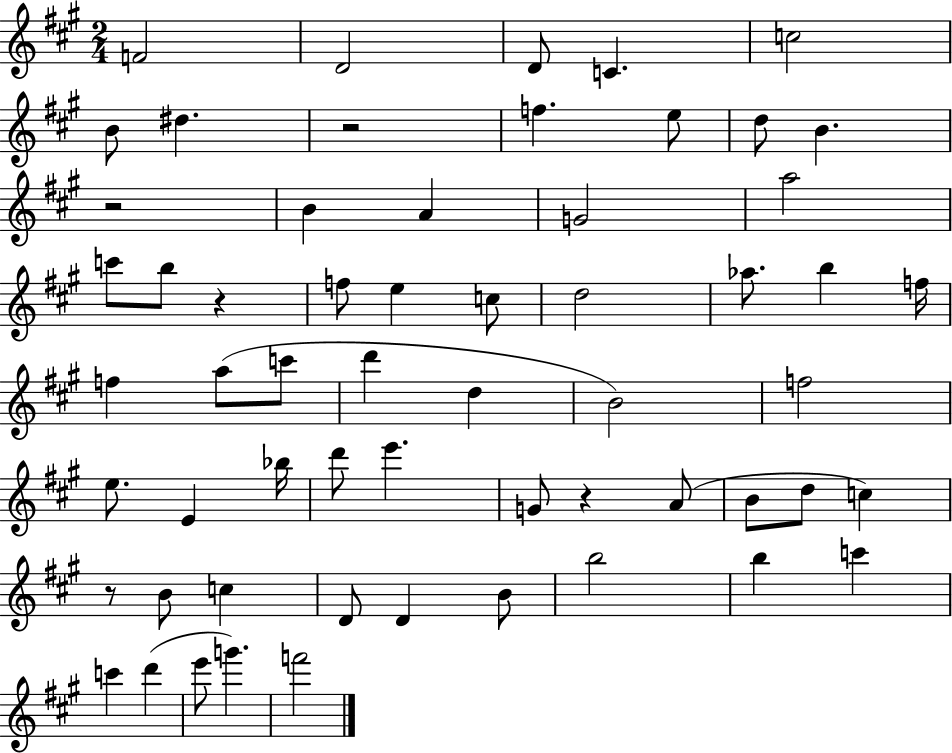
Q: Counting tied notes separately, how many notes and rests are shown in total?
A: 59